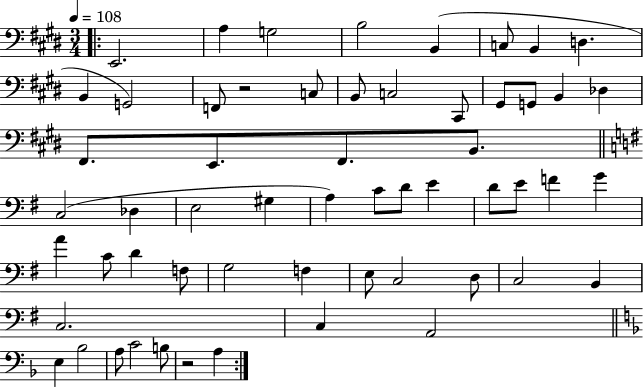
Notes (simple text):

E2/h. A3/q G3/h B3/h B2/q C3/e B2/q D3/q. B2/q G2/h F2/e R/h C3/e B2/e C3/h C#2/e G#2/e G2/e B2/q Db3/q F#2/e. E2/e. F#2/e. B2/e. C3/h Db3/q E3/h G#3/q A3/q C4/e D4/e E4/q D4/e E4/e F4/q G4/q A4/q C4/e D4/q F3/e G3/h F3/q E3/e C3/h D3/e C3/h B2/q C3/h. C3/q A2/h E3/q Bb3/h A3/e C4/h B3/e R/h A3/q